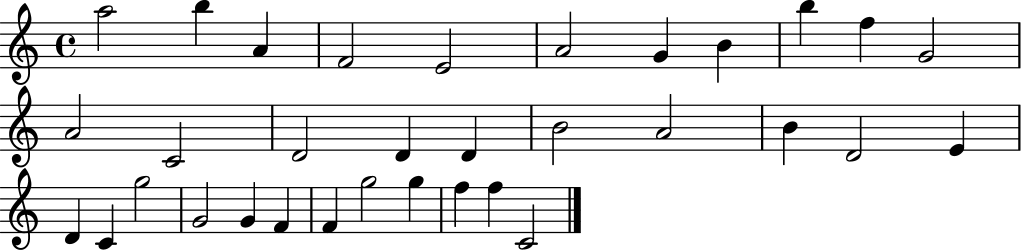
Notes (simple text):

A5/h B5/q A4/q F4/h E4/h A4/h G4/q B4/q B5/q F5/q G4/h A4/h C4/h D4/h D4/q D4/q B4/h A4/h B4/q D4/h E4/q D4/q C4/q G5/h G4/h G4/q F4/q F4/q G5/h G5/q F5/q F5/q C4/h